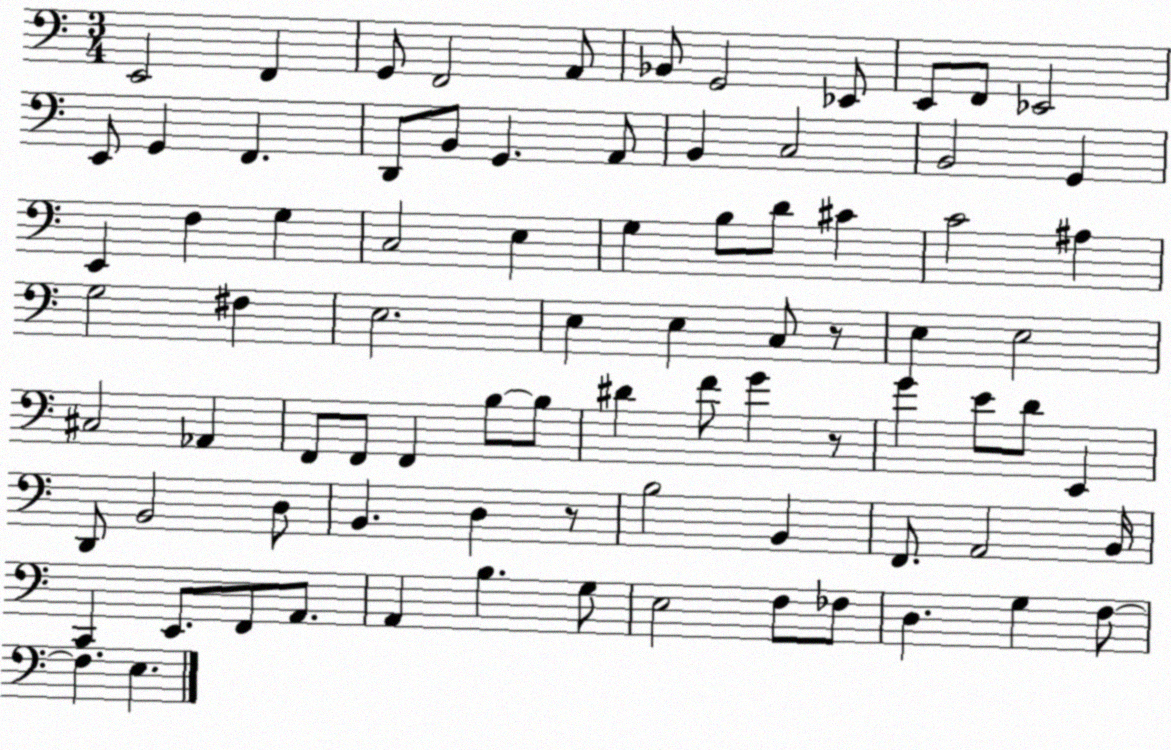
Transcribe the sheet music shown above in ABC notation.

X:1
T:
M:3/4
L:1/8
K:C clef=bass
E,,4 F,,2 | G,, F,,4 A,, | _B,, G,,4 _E,, | E,, F,, _E,,4 |
E,, G,,2 F,,3 | D,, B,, G,,3 A,, | B,,2 C,4 | B,,4 G,,2 |
E,,2 F,2 G,2 | C,4 E,2 | G,2 B, D ^C2 | C4 ^A,2 |
G,4 ^F,2 | E,6 | E,2 E,2 C, z | E,2 E,4 |
^C,4 _A,,2 | F,, F,, F,,2 B,- B, | ^D2 F G2 z | G2 E D E,,2 |
D,, B,,4 D, | B,,3 D,2 z | B,4 B,,2 | F,,3/2 A,,4 B,,/2 |
C,,2 E,,3/2 F,, A,,3/2 | A,,2 B,3 G, | E,4 F, _F, | D,3 G,2 F,- |
F,3 E,3 |]